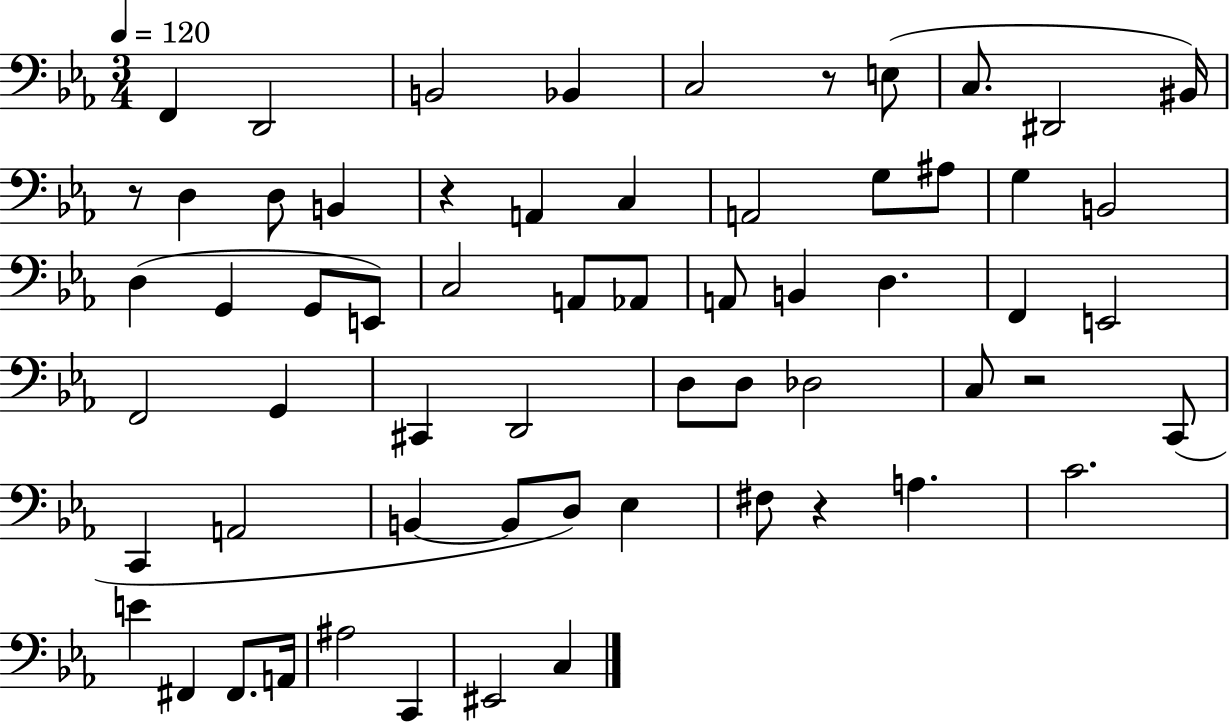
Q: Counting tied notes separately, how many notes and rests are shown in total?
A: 62